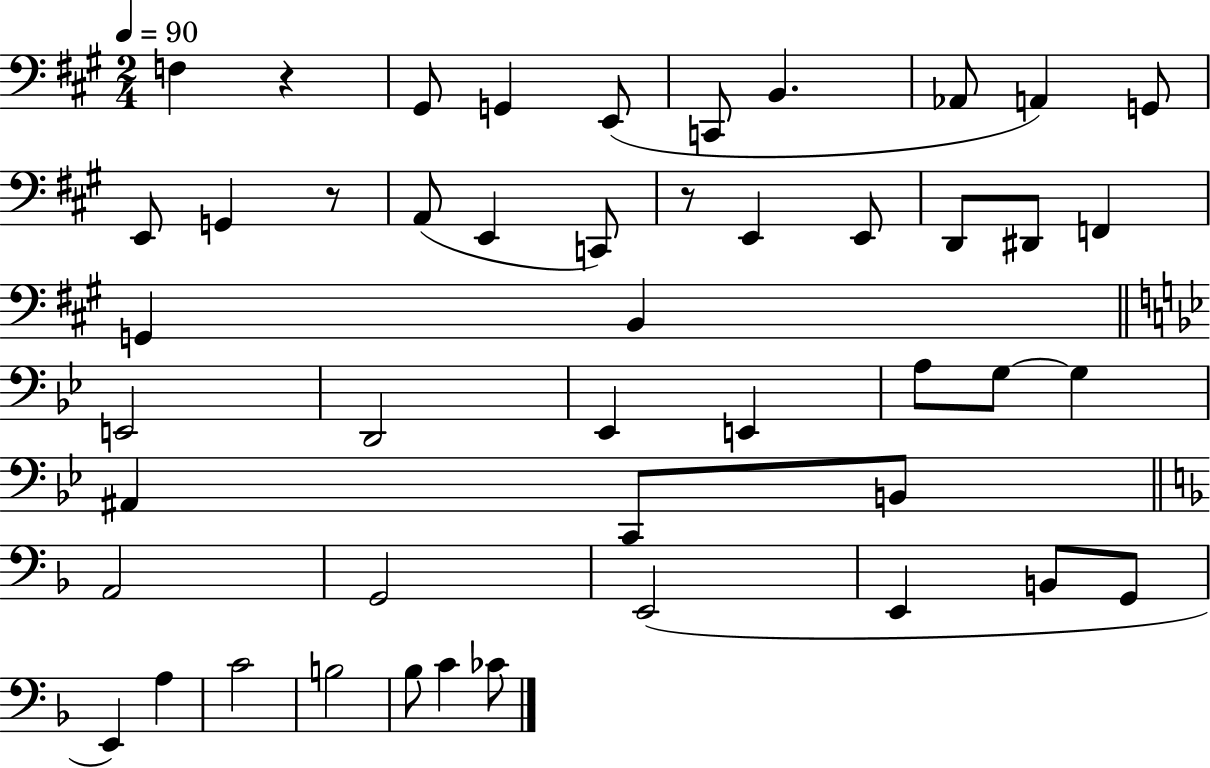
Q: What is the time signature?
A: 2/4